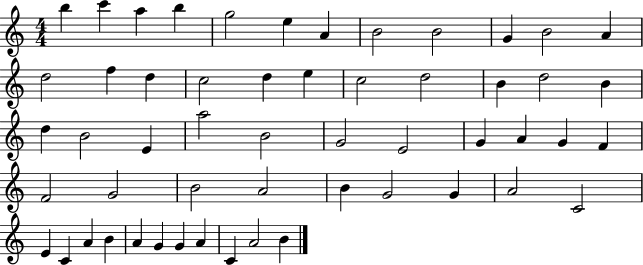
B5/q C6/q A5/q B5/q G5/h E5/q A4/q B4/h B4/h G4/q B4/h A4/q D5/h F5/q D5/q C5/h D5/q E5/q C5/h D5/h B4/q D5/h B4/q D5/q B4/h E4/q A5/h B4/h G4/h E4/h G4/q A4/q G4/q F4/q F4/h G4/h B4/h A4/h B4/q G4/h G4/q A4/h C4/h E4/q C4/q A4/q B4/q A4/q G4/q G4/q A4/q C4/q A4/h B4/q